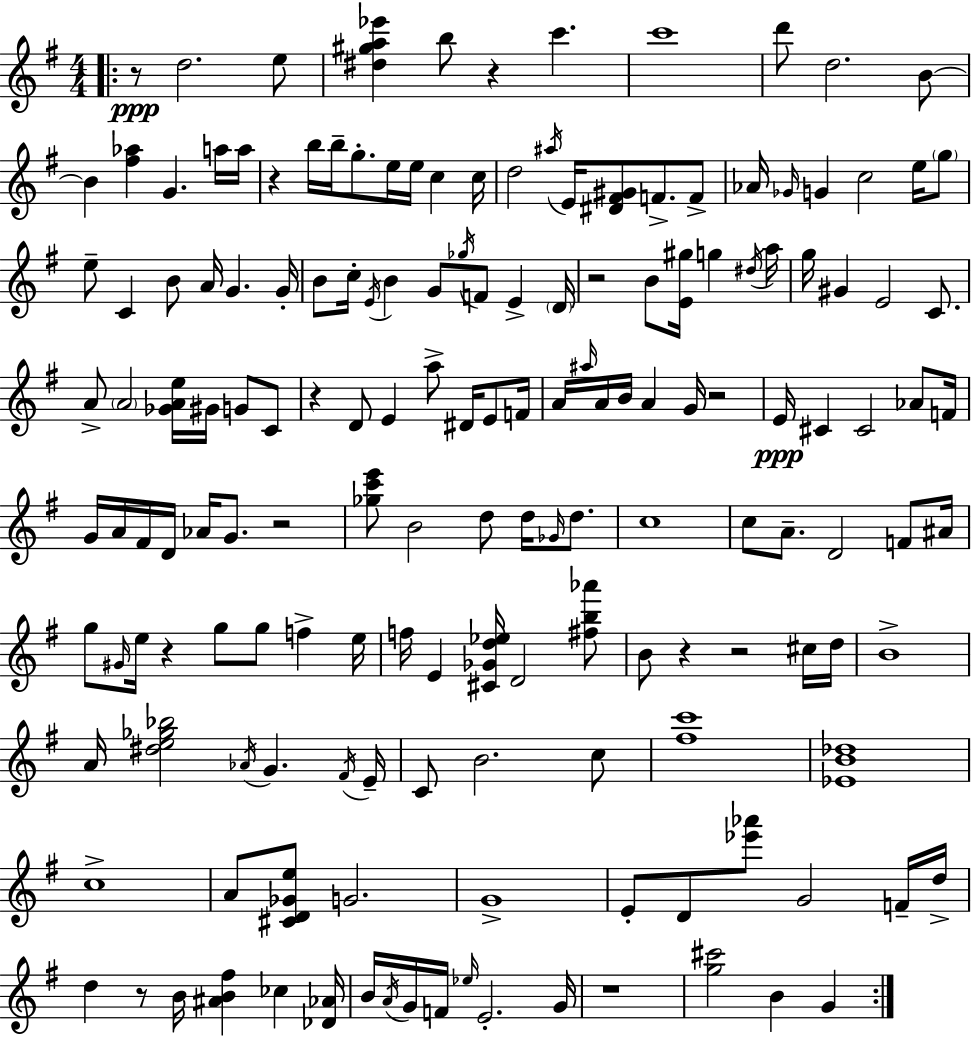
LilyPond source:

{
  \clef treble
  \numericTimeSignature
  \time 4/4
  \key e \minor
  \repeat volta 2 { \bar ".|:" r8\ppp d''2. e''8 | <dis'' gis'' a'' ees'''>4 b''8 r4 c'''4. | c'''1 | d'''8 d''2. b'8~ | \break b'4 <fis'' aes''>4 g'4. a''16 a''16 | r4 b''16 b''16-- g''8.-. e''16 e''16 c''4 c''16 | d''2 \acciaccatura { ais''16 } e'16 <dis' fis' gis'>8 f'8.-> f'8-> | aes'16 \grace { ges'16 } g'4 c''2 e''16 \parenthesize g''8 | \break e''8-- c'4 b'8 a'16 g'4. g'16-. | b'8 c''16-. \acciaccatura { e'16 } b'4 g'8 \acciaccatura { ges''16 } f'8 e'4-> \parenthesize d'16 | r2 b'8 <e' gis''>16 g''4 \acciaccatura { dis''16 } a''16 | g''16 gis'4 e'2 c'8. | \break a'8-> \parenthesize a'2 <ges' a' e''>16 gis'16 g'8 c'8 | r4 d'8 e'4 a''8-> dis'16 e'8 f'16 | a'16 \grace { ais''16 } a'16 b'16 a'4 g'16 r2 | e'16\ppp cis'4 cis'2 aes'8 f'16 | \break g'16 a'16 fis'16 d'16 aes'16 g'8. r2 | <ges'' c''' e'''>8 b'2 d''8 d''16 \grace { ges'16 } d''8. | c''1 | c''8 a'8.-- d'2 f'8 ais'16 | \break g''8 \grace { gis'16 } e''16 r4 g''8 g''8 f''4-> e''16 | f''16 e'4 <cis' ges' d'' ees''>16 d'2 <fis'' b'' aes'''>8 | b'8 r4 r2 cis''16 d''16 | b'1-> | \break a'16 <dis'' e'' ges'' bes''>2 \acciaccatura { aes'16 } g'4. \acciaccatura { fis'16 } e'16-- | c'8 b'2. c''8 | <fis'' c'''>1 | <ees' b' des''>1 | \break c''1-> | a'8 <cis' d' ges' e''>8 g'2. | g'1-> | e'8-. d'8 <ees''' aes'''>8 g'2 f'16-- d''16-> | \break d''4 r8 b'16 <ais' b' fis''>4 ces''4 <des' aes'>16 | b'16 \acciaccatura { a'16 } g'16 f'16 \grace { ees''16 } e'2.-. g'16 | r1 | <g'' cis'''>2 b'4 g'4 | \break }
}